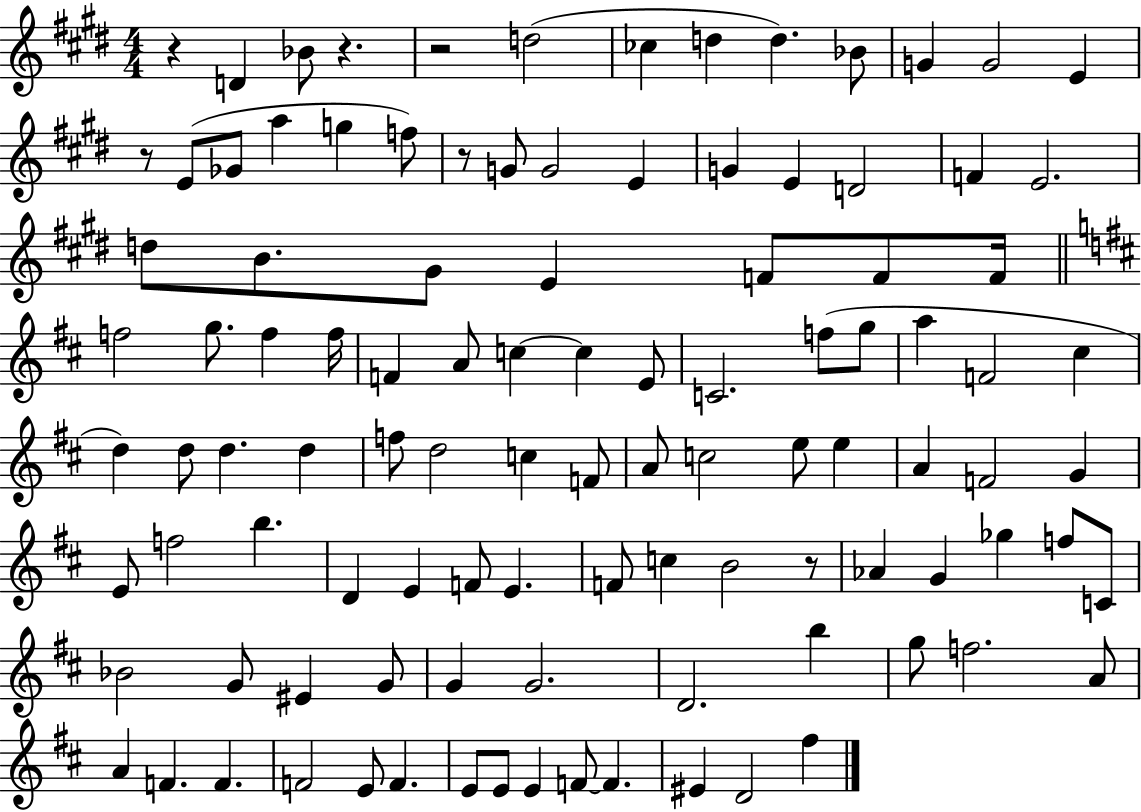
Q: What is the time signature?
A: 4/4